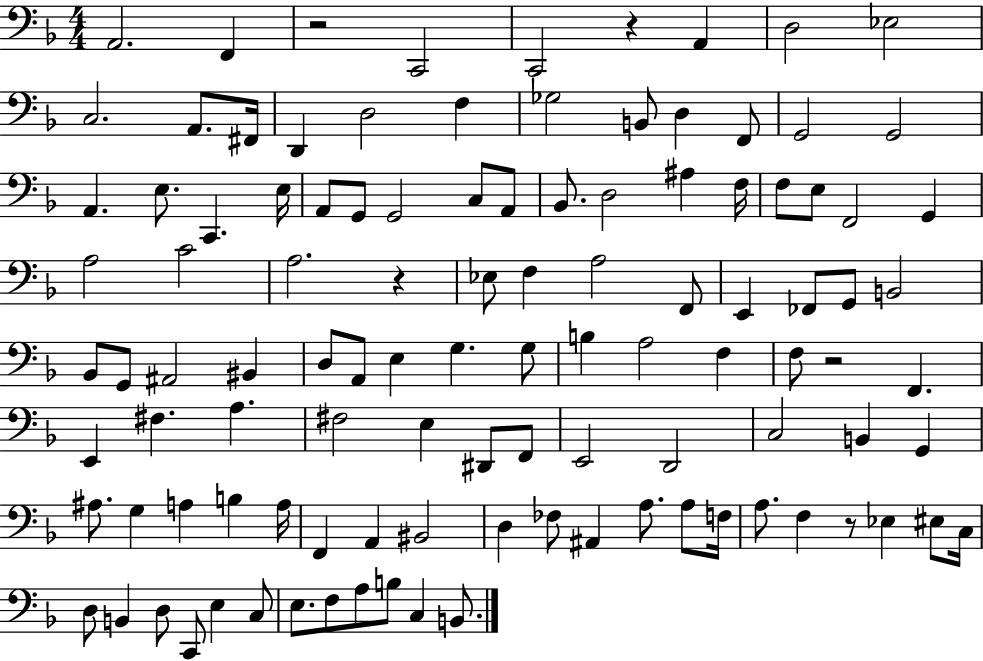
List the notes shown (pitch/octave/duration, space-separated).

A2/h. F2/q R/h C2/h C2/h R/q A2/q D3/h Eb3/h C3/h. A2/e. F#2/s D2/q D3/h F3/q Gb3/h B2/e D3/q F2/e G2/h G2/h A2/q. E3/e. C2/q. E3/s A2/e G2/e G2/h C3/e A2/e Bb2/e. D3/h A#3/q F3/s F3/e E3/e F2/h G2/q A3/h C4/h A3/h. R/q Eb3/e F3/q A3/h F2/e E2/q Fb2/e G2/e B2/h Bb2/e G2/e A#2/h B#2/q D3/e A2/e E3/q G3/q. G3/e B3/q A3/h F3/q F3/e R/h F2/q. E2/q F#3/q. A3/q. F#3/h E3/q D#2/e F2/e E2/h D2/h C3/h B2/q G2/q A#3/e. G3/q A3/q B3/q A3/s F2/q A2/q B#2/h D3/q Fb3/e A#2/q A3/e. A3/e F3/s A3/e. F3/q R/e Eb3/q E#3/e C3/s D3/e B2/q D3/e C2/e E3/q C3/e E3/e. F3/e A3/e B3/e C3/q B2/e.